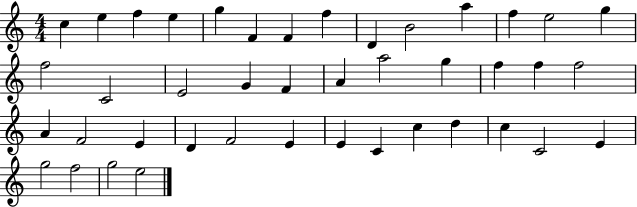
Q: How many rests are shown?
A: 0